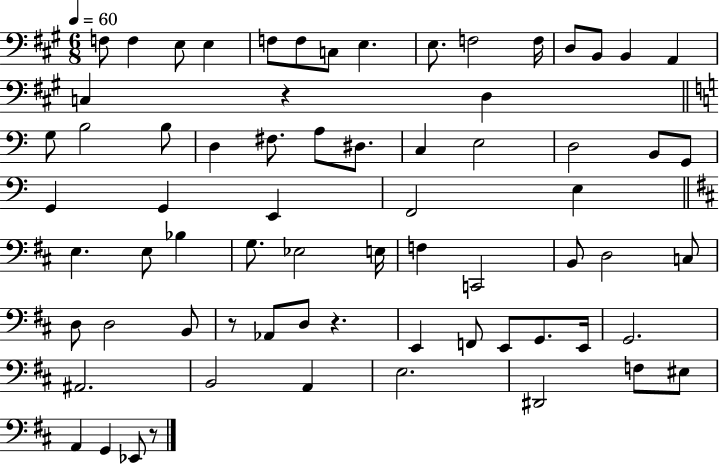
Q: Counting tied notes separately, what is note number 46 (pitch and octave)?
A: D3